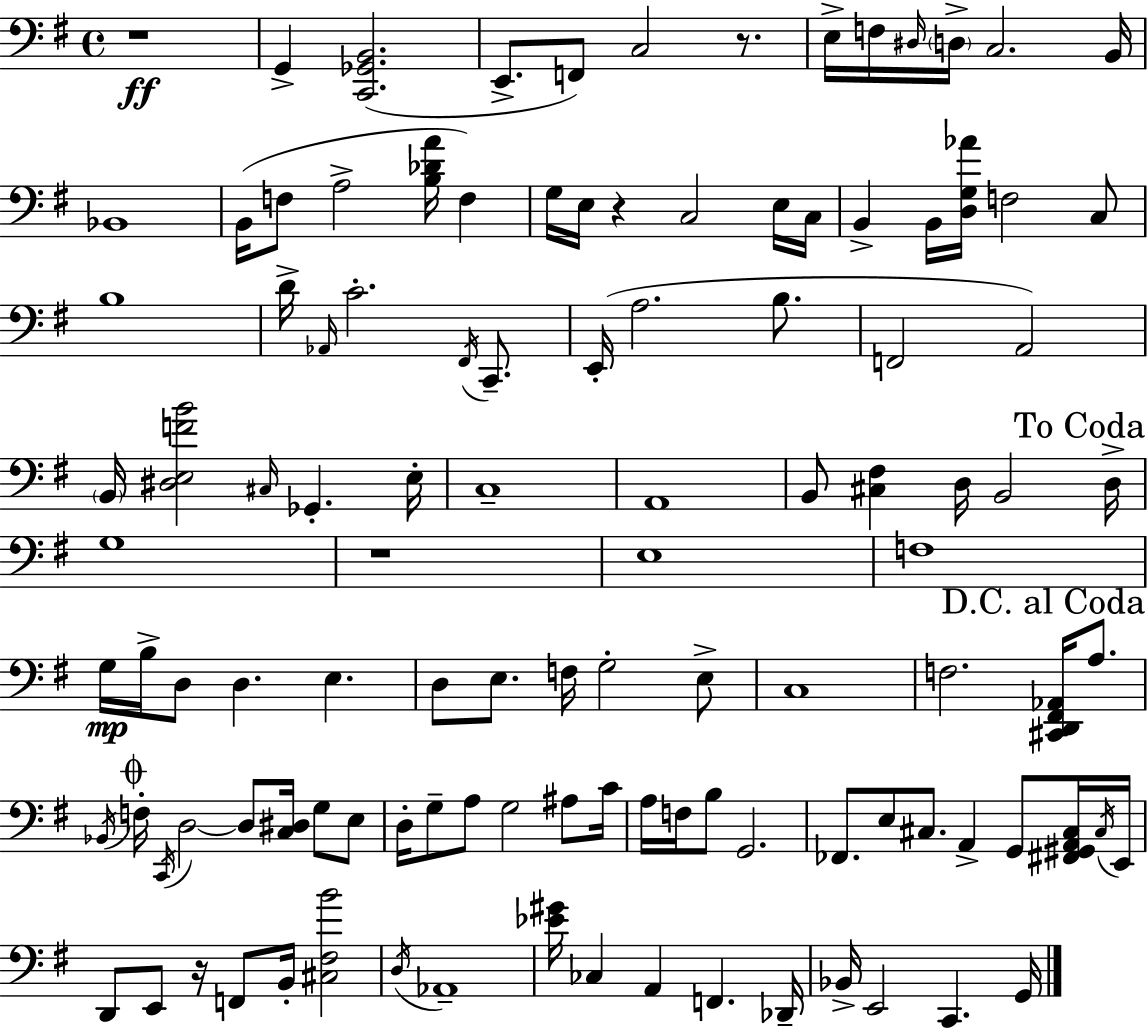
{
  \clef bass
  \time 4/4
  \defaultTimeSignature
  \key e \minor
  r1\ff | g,4-> <c, ges, b,>2.( | e,8.-> f,8) c2 r8. | e16-> f16 \grace { dis16 } \parenthesize d16-> c2. b,16 | \break bes,1 | b,16( f8 a2-> <b des' a'>16 f4) | g16 e16 r4 c2 e16 c16 | b,4-> b,16 <d g aes'>16 f2 c8 | \break b1 | d'16-> \grace { aes,16 } c'2.-. \acciaccatura { fis,16 } c,8.-- | e,16-.( a2. b8. | f,2 a,2) | \break \parenthesize b,16 <dis e f' b'>2 \grace { cis16 } ges,4.-. e16-. | c1-- | a,1 | b,8 <cis fis>4 d16 b,2 d16-> | \break \once \override Score.RehearsalMark.break-visibility = #begin-of-line-invisible \once \override Score.RehearsalMark.self-alignment-X = #RIGHT \mark "To Coda" g1 | r1 | e1 | f1 | \break g16\mp b16-> d8 d4. e4. | d8 e8. f16 g2-. e8-> | c1 | f2. <cis, d, fis, aes,>16 a8. | \break \once \override Score.RehearsalMark.break-visibility = #begin-of-line-invisible \once \override Score.RehearsalMark.self-alignment-X = #RIGHT \mark "D.C. al Coda" \acciaccatura { bes,16 } <>^\markup { \musicglyph "scripts.coda" } f16-. \acciaccatura { c,16 } d2~ d8 <c dis>16 g8 e8 | d16-. g8-- a8 g2 ais8 c'16 | a16 f16 b8 g,2. | fes,8. e8 cis8. a,4-> g,8 <fis, gis, a, cis>16 \acciaccatura { cis16 } e,16 | \break d,8 e,8 r16 f,8 b,16-. <cis fis b'>2 | \acciaccatura { d16 } aes,1-- | <ees' gis'>16 ces4 a,4 f,4. des,16-- | bes,16-> e,2 c,4. g,16 | \break \bar "|."
}